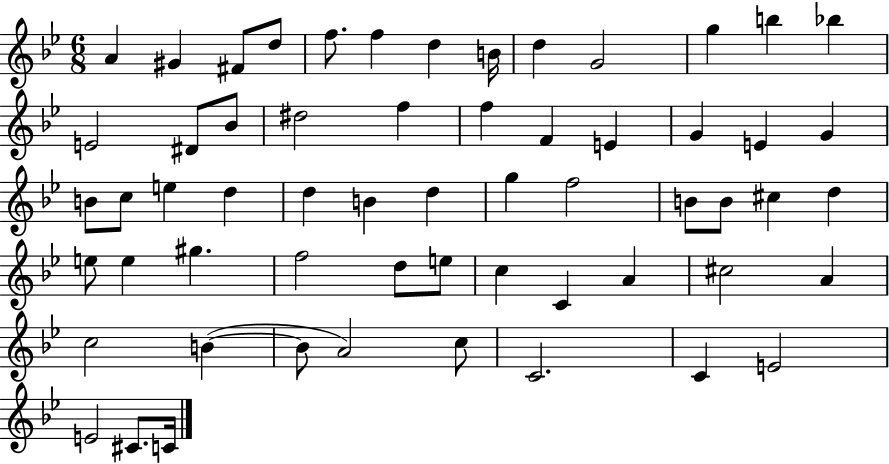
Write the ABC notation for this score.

X:1
T:
M:6/8
L:1/8
K:Bb
A2 ^G2 ^F d | f3/2 f2 d2 =B/2 | d2 G4 | g2 =b2 _b2 |
=E4 ^D B | ^d4 f2 | f2 F2 =E2 | G2 =E2 G2 |
=B c =e2 d2 | d2 =B2 d2 | g2 f4 | =B =B ^c2 d2 |
=e =e2 ^g3 | f4 d =e | c2 C2 A2 | ^c4 A2 |
c4 (=B2- | =B A4) c | C6 | C2 =E4 |
=E4 ^C3/2 =C/2 |]